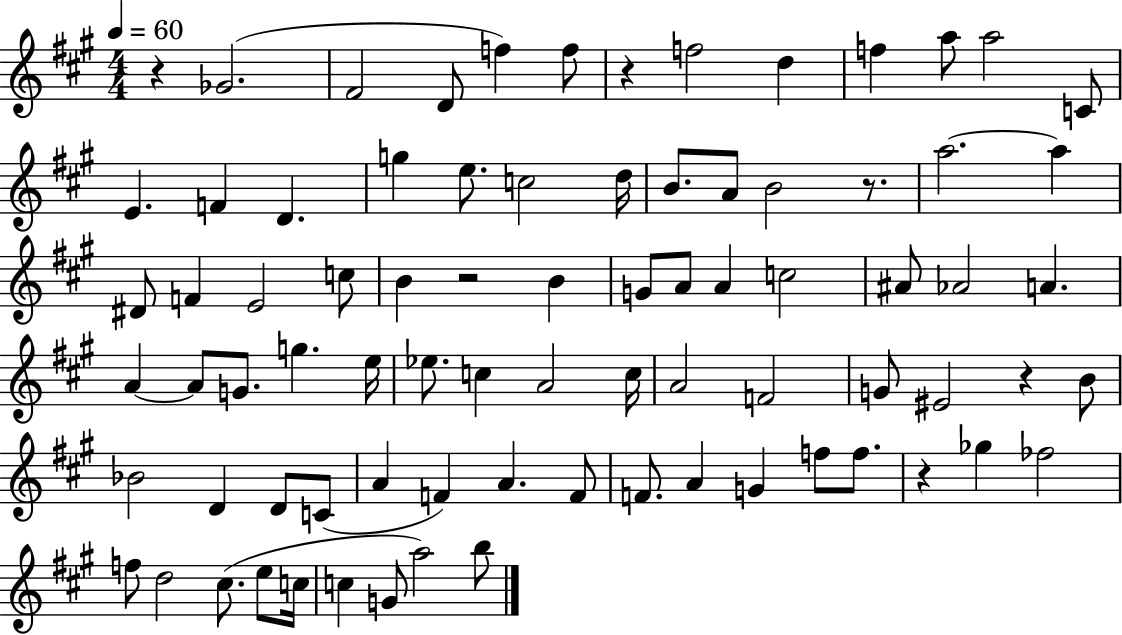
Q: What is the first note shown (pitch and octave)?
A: Gb4